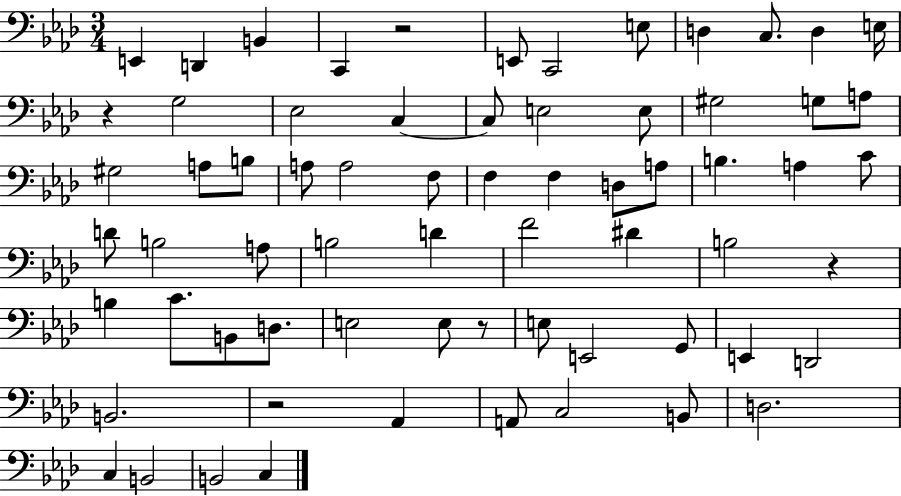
X:1
T:
M:3/4
L:1/8
K:Ab clef=bass
=E,,2 =D,,2 =B,,2 | C,,2 z4 | =E,, C,,4 =E, | =D,2 C,3/2 =D,2 =E,/2 |
z2 G,4 | E,4 C,2- | C, =E,4 =E, | ^G,4 =G, =A, |
^G,4 =A, =B, | =A, =A,4 F, | F,2 F,2 =D, =A, | =B,3 =A,2 C |
=D =B,4 =A, | =B,4 =D2 | F4 ^D2 | =B,4 z2 |
=B,2 C3/2 =B,, =D,3/2 | =E,4 =E, z | =E, =E,,4 G,, | =E,,2 =D,,4 |
=B,,6 | z4 A,,2 | =A,, C,4 =B,, | =D,6 |
C,2 =B,,4 | =B,,4 C,2 |]